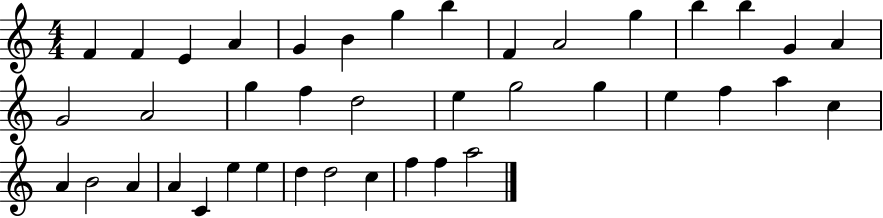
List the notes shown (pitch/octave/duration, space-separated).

F4/q F4/q E4/q A4/q G4/q B4/q G5/q B5/q F4/q A4/h G5/q B5/q B5/q G4/q A4/q G4/h A4/h G5/q F5/q D5/h E5/q G5/h G5/q E5/q F5/q A5/q C5/q A4/q B4/h A4/q A4/q C4/q E5/q E5/q D5/q D5/h C5/q F5/q F5/q A5/h